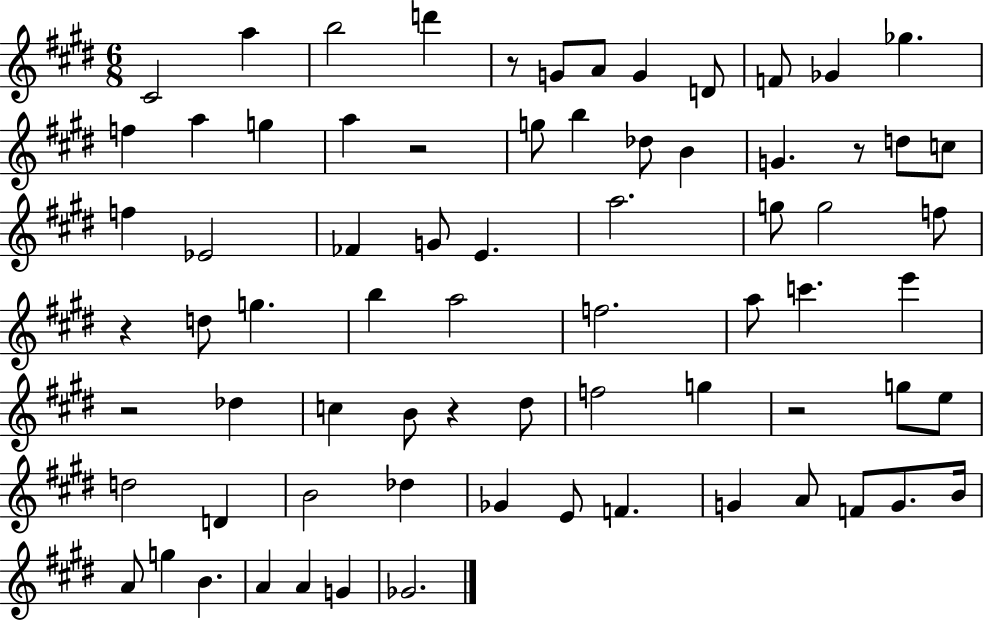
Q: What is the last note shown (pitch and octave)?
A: Gb4